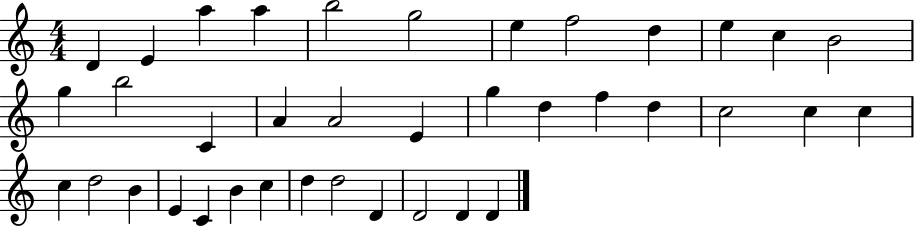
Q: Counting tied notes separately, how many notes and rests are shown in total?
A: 38